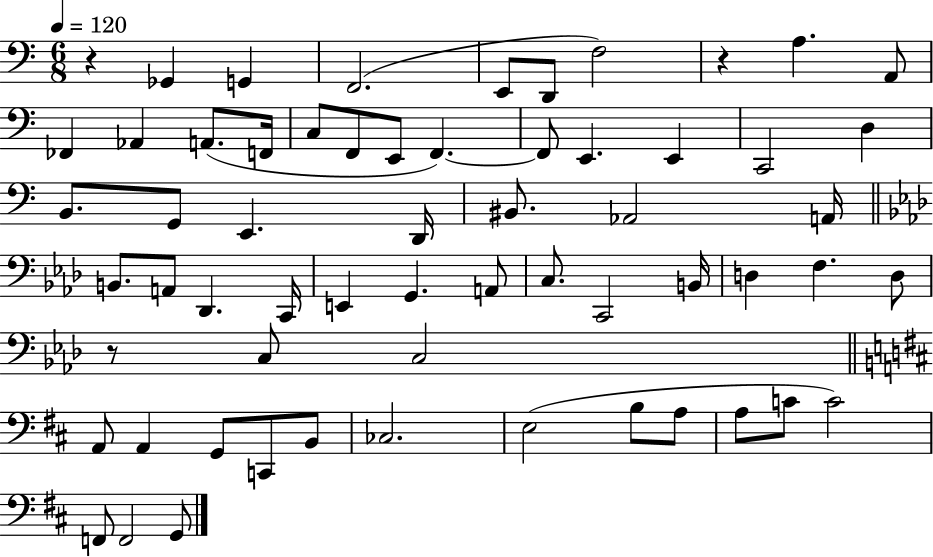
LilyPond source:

{
  \clef bass
  \numericTimeSignature
  \time 6/8
  \key c \major
  \tempo 4 = 120
  r4 ges,4 g,4 | f,2.( | e,8 d,8 f2) | r4 a4. a,8 | \break fes,4 aes,4 a,8.( f,16 | c8 f,8 e,8 f,4.~) | f,8 e,4. e,4 | c,2 d4 | \break b,8. g,8 e,4. d,16 | bis,8. aes,2 a,16 | \bar "||" \break \key aes \major b,8. a,8 des,4. c,16 | e,4 g,4. a,8 | c8. c,2 b,16 | d4 f4. d8 | \break r8 c8 c2 | \bar "||" \break \key b \minor a,8 a,4 g,8 c,8 b,8 | ces2. | e2( b8 a8 | a8 c'8 c'2) | \break f,8 f,2 g,8 | \bar "|."
}